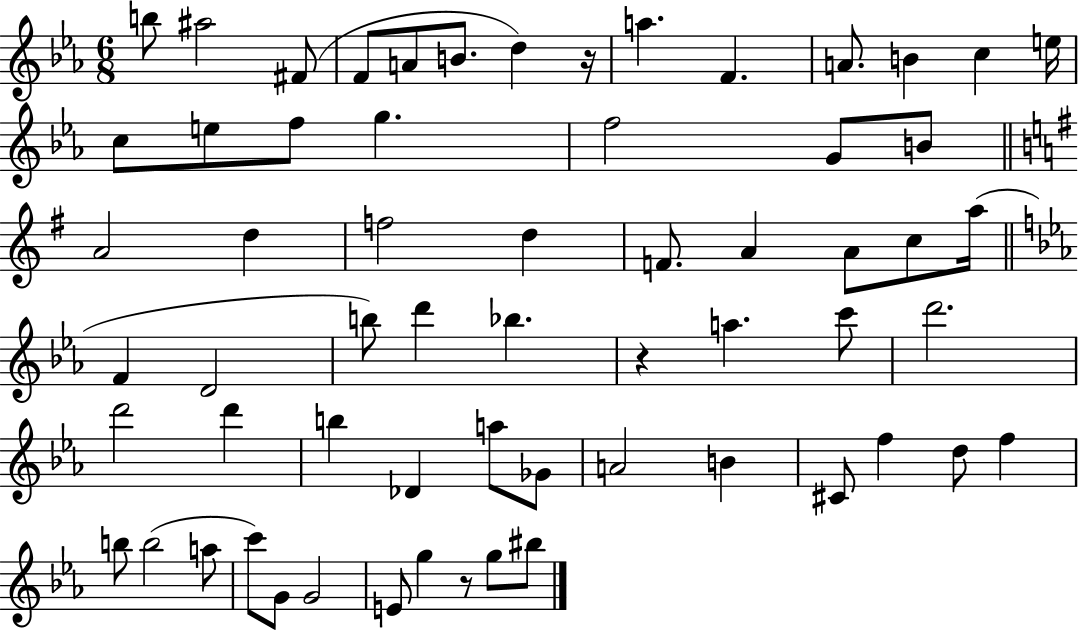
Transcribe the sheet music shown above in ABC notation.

X:1
T:
M:6/8
L:1/8
K:Eb
=b ^a4 (^F | F =A =B3/2 d2) z/2 | =a3 F3 | =A3/2 =B2 c2 =e/2 |
c =e f g3 | f4 G =B ||
K:Em
A4 d2 | =f4 d2 | =F3/2 A2 A c (a/2 ||
K:Eb
F2 D4 | =b) d'2 _b3 | z2 =a3 c' | d'6 |
d'4 d'2 | =b2 _D2 =a _G | =A4 =B2 | ^C f2 d f2 |
=b (=b4 =a | c') G G4 | =E g2 z g ^b |]